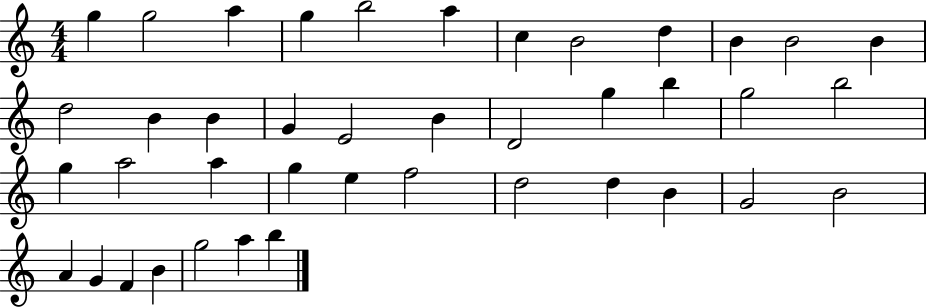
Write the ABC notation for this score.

X:1
T:
M:4/4
L:1/8
K:C
g2 g4 a2 | g2 b4 a2 | c2 B4 d2 | B2 B4 B2 |
d4 B2 B2 | G2 E4 B2 | D4 g2 b2 | g4 b4 |
g2 a4 a2 | g2 e2 f4 | d4 d2 B2 | G4 B4 |
A2 G2 F2 B2 | g4 a2 b2 |]